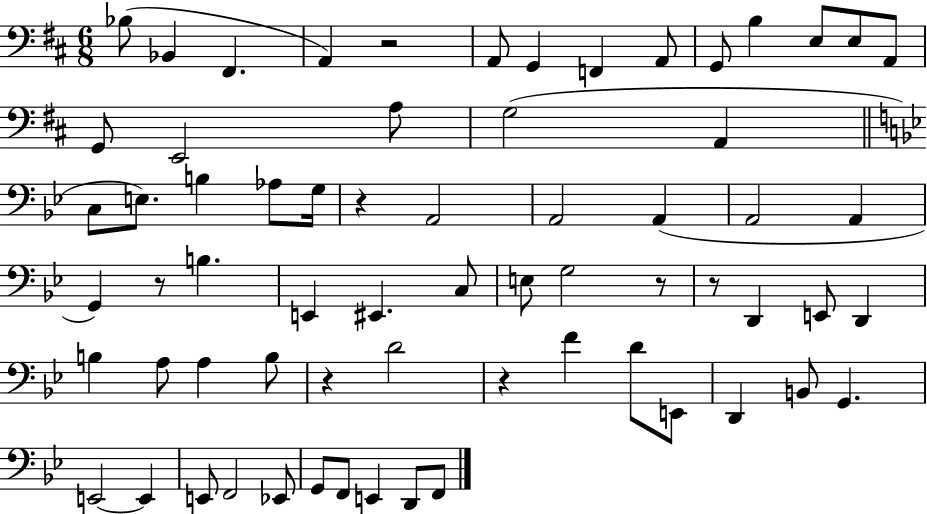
Bb3/e Bb2/q F#2/q. A2/q R/h A2/e G2/q F2/q A2/e G2/e B3/q E3/e E3/e A2/e G2/e E2/h A3/e G3/h A2/q C3/e E3/e. B3/q Ab3/e G3/s R/q A2/h A2/h A2/q A2/h A2/q G2/q R/e B3/q. E2/q E#2/q. C3/e E3/e G3/h R/e R/e D2/q E2/e D2/q B3/q A3/e A3/q B3/e R/q D4/h R/q F4/q D4/e E2/e D2/q B2/e G2/q. E2/h E2/q E2/e F2/h Eb2/e G2/e F2/e E2/q D2/e F2/e